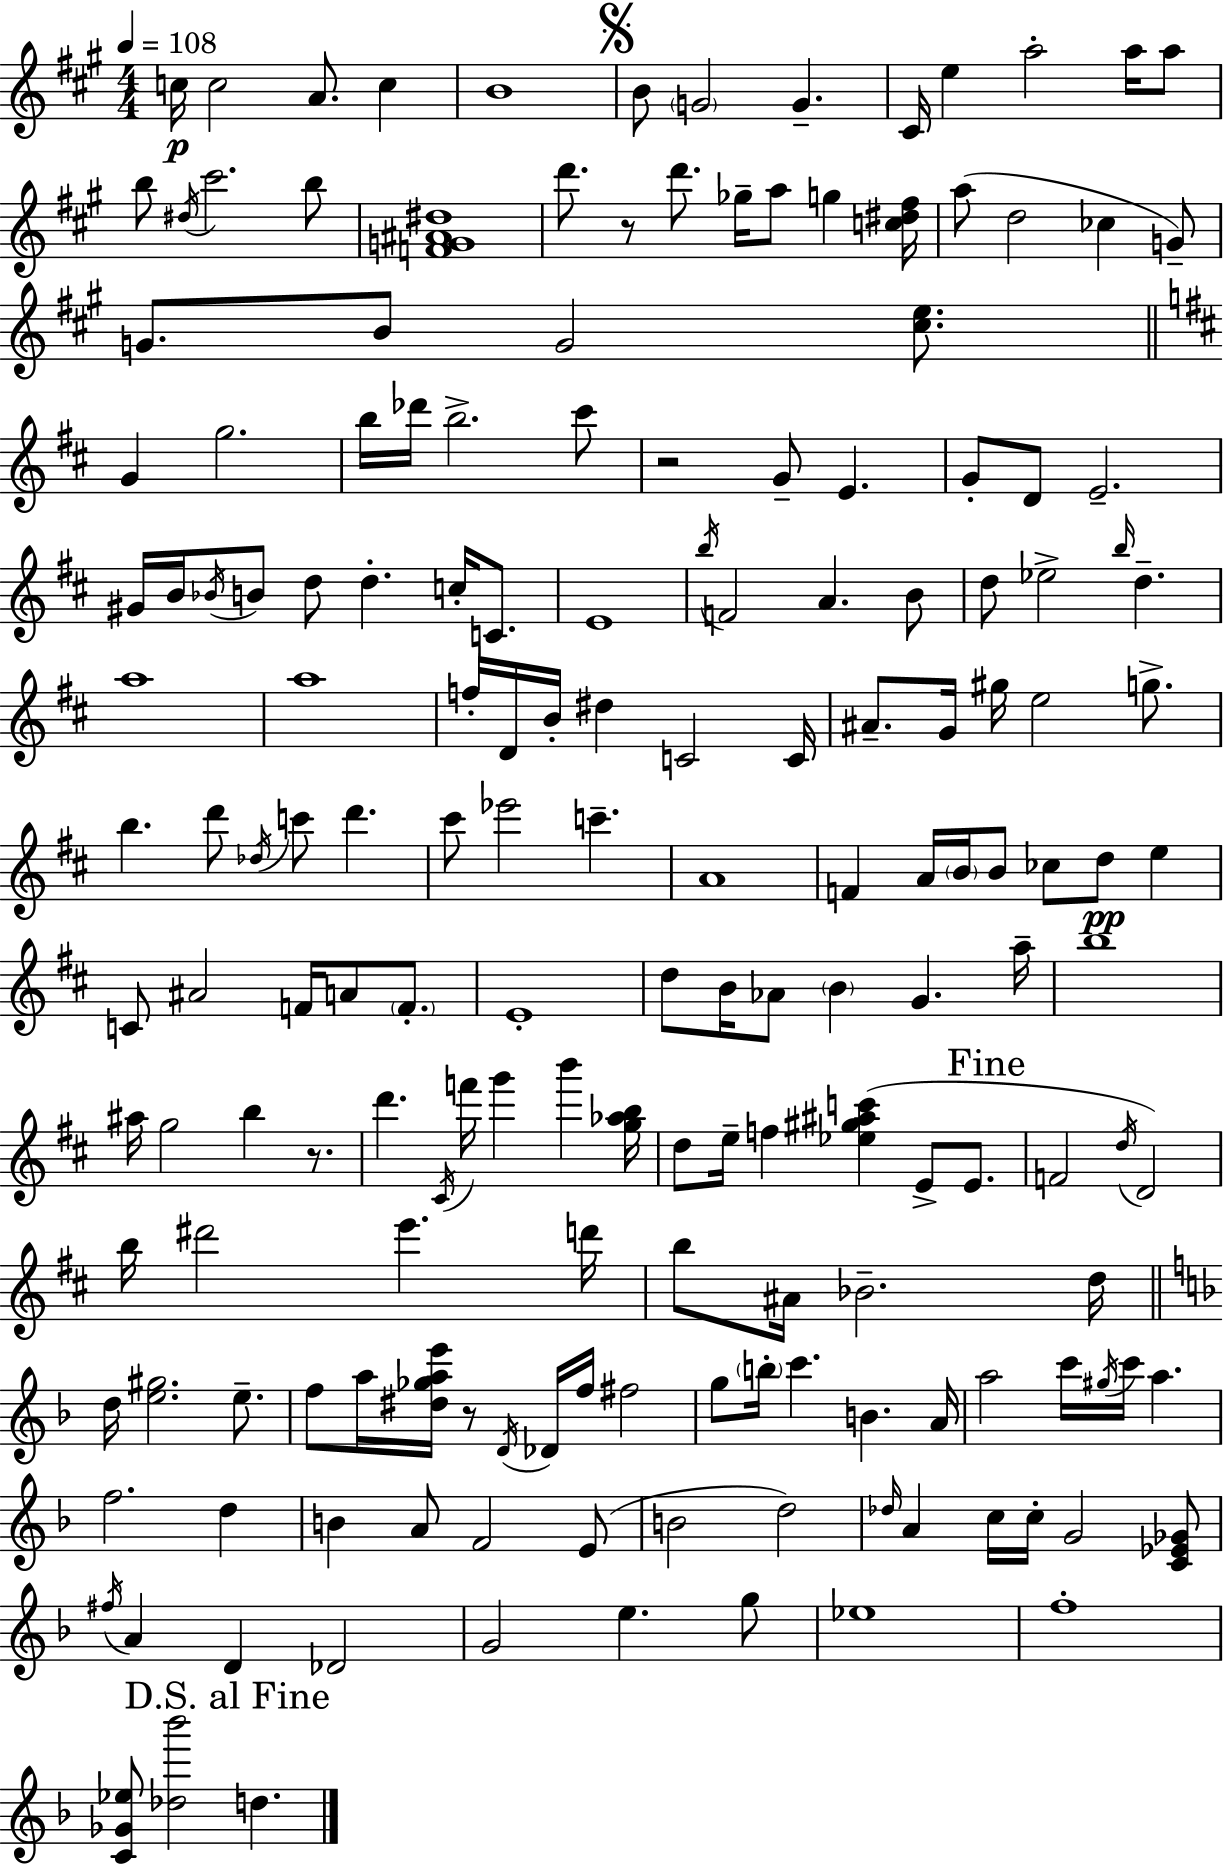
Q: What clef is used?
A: treble